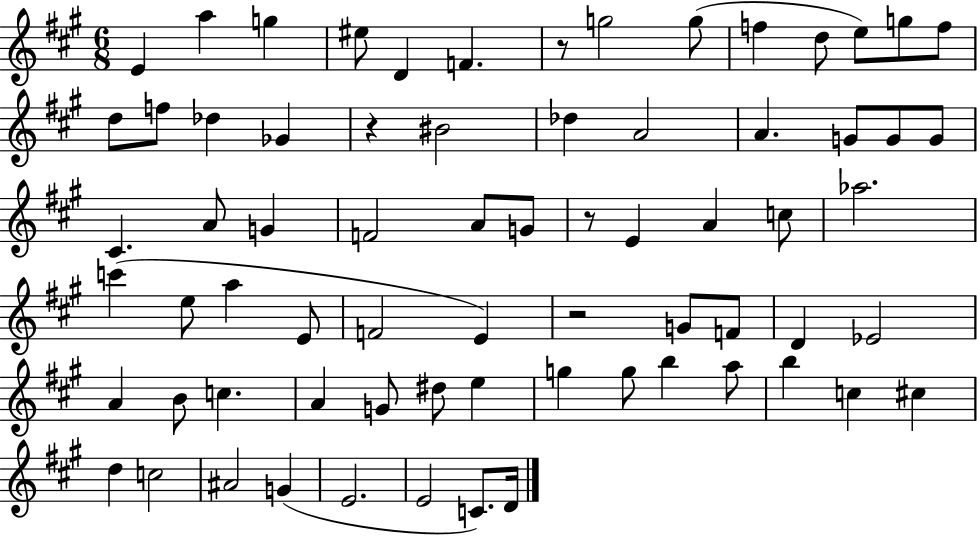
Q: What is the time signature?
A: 6/8